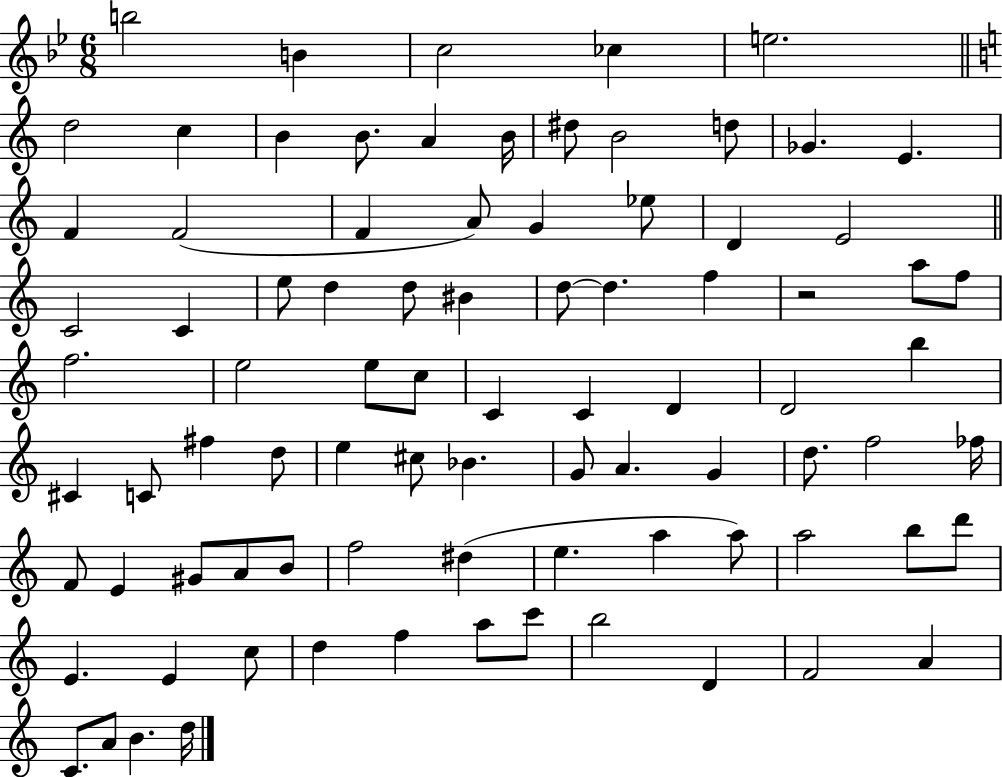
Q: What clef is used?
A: treble